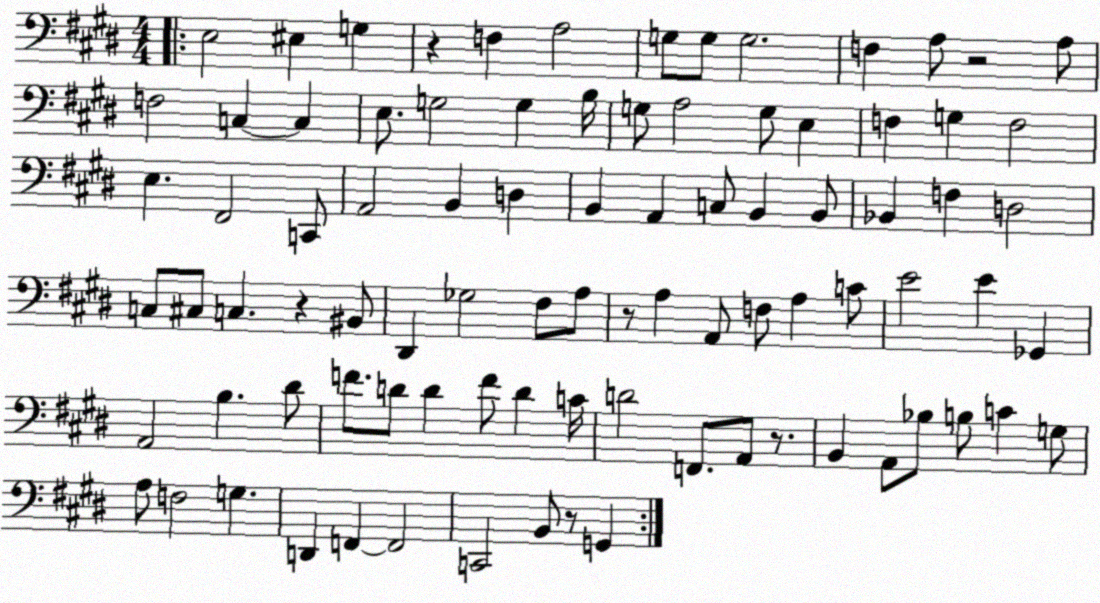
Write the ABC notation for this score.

X:1
T:
M:4/4
L:1/8
K:E clef=bass
|: E,4 ^E,2 =G,2 | z2 =F,2 A,4 | =G, =G, =G,6 | =F,2 A, z4 A, |
=F,4 =C,2- =C,2 | E,3/2 =G,4 =G,2 B,/2 | =G, A,4 =G, E,2 | =F,2 =G,2 =F,4 |
E,3 F,,4 =C,, | A,,4 B,,2 =D,2 | B,,2 A,,2 =C, B,,2 B,, | _B,,2 =F,2 =D,4 |
=C, ^C, =C,3 z2 ^B,, | D,,2 _G,4 F, A, | z A,2 A,, =F, A,2 =C | E4 E2 _G,,2 |
A,,4 B,3 D | =F3/2 =D =D2 =F =D2 =C/2 | =D4 =F,,3/2 A,, z3/2 | B,,2 A,, _B, =B, =C2 =G, |
A, =F,4 =G,3 | =D,,2 =F,,2- =F,,4 | =C,,4 B,, z =G,,2 :|